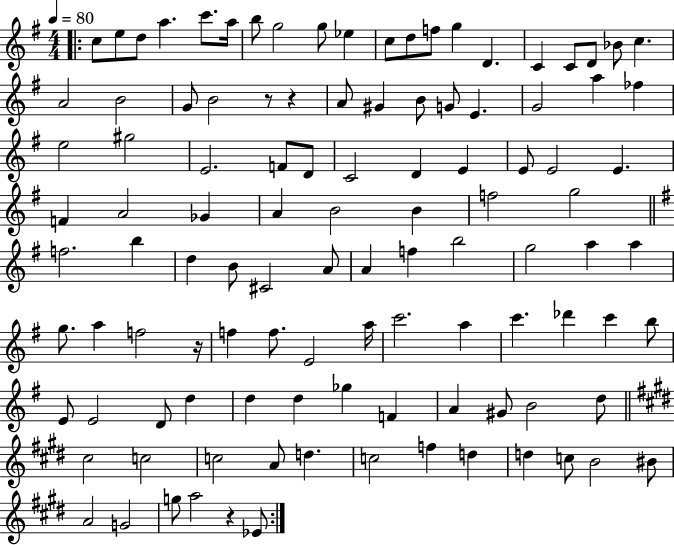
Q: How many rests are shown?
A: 4